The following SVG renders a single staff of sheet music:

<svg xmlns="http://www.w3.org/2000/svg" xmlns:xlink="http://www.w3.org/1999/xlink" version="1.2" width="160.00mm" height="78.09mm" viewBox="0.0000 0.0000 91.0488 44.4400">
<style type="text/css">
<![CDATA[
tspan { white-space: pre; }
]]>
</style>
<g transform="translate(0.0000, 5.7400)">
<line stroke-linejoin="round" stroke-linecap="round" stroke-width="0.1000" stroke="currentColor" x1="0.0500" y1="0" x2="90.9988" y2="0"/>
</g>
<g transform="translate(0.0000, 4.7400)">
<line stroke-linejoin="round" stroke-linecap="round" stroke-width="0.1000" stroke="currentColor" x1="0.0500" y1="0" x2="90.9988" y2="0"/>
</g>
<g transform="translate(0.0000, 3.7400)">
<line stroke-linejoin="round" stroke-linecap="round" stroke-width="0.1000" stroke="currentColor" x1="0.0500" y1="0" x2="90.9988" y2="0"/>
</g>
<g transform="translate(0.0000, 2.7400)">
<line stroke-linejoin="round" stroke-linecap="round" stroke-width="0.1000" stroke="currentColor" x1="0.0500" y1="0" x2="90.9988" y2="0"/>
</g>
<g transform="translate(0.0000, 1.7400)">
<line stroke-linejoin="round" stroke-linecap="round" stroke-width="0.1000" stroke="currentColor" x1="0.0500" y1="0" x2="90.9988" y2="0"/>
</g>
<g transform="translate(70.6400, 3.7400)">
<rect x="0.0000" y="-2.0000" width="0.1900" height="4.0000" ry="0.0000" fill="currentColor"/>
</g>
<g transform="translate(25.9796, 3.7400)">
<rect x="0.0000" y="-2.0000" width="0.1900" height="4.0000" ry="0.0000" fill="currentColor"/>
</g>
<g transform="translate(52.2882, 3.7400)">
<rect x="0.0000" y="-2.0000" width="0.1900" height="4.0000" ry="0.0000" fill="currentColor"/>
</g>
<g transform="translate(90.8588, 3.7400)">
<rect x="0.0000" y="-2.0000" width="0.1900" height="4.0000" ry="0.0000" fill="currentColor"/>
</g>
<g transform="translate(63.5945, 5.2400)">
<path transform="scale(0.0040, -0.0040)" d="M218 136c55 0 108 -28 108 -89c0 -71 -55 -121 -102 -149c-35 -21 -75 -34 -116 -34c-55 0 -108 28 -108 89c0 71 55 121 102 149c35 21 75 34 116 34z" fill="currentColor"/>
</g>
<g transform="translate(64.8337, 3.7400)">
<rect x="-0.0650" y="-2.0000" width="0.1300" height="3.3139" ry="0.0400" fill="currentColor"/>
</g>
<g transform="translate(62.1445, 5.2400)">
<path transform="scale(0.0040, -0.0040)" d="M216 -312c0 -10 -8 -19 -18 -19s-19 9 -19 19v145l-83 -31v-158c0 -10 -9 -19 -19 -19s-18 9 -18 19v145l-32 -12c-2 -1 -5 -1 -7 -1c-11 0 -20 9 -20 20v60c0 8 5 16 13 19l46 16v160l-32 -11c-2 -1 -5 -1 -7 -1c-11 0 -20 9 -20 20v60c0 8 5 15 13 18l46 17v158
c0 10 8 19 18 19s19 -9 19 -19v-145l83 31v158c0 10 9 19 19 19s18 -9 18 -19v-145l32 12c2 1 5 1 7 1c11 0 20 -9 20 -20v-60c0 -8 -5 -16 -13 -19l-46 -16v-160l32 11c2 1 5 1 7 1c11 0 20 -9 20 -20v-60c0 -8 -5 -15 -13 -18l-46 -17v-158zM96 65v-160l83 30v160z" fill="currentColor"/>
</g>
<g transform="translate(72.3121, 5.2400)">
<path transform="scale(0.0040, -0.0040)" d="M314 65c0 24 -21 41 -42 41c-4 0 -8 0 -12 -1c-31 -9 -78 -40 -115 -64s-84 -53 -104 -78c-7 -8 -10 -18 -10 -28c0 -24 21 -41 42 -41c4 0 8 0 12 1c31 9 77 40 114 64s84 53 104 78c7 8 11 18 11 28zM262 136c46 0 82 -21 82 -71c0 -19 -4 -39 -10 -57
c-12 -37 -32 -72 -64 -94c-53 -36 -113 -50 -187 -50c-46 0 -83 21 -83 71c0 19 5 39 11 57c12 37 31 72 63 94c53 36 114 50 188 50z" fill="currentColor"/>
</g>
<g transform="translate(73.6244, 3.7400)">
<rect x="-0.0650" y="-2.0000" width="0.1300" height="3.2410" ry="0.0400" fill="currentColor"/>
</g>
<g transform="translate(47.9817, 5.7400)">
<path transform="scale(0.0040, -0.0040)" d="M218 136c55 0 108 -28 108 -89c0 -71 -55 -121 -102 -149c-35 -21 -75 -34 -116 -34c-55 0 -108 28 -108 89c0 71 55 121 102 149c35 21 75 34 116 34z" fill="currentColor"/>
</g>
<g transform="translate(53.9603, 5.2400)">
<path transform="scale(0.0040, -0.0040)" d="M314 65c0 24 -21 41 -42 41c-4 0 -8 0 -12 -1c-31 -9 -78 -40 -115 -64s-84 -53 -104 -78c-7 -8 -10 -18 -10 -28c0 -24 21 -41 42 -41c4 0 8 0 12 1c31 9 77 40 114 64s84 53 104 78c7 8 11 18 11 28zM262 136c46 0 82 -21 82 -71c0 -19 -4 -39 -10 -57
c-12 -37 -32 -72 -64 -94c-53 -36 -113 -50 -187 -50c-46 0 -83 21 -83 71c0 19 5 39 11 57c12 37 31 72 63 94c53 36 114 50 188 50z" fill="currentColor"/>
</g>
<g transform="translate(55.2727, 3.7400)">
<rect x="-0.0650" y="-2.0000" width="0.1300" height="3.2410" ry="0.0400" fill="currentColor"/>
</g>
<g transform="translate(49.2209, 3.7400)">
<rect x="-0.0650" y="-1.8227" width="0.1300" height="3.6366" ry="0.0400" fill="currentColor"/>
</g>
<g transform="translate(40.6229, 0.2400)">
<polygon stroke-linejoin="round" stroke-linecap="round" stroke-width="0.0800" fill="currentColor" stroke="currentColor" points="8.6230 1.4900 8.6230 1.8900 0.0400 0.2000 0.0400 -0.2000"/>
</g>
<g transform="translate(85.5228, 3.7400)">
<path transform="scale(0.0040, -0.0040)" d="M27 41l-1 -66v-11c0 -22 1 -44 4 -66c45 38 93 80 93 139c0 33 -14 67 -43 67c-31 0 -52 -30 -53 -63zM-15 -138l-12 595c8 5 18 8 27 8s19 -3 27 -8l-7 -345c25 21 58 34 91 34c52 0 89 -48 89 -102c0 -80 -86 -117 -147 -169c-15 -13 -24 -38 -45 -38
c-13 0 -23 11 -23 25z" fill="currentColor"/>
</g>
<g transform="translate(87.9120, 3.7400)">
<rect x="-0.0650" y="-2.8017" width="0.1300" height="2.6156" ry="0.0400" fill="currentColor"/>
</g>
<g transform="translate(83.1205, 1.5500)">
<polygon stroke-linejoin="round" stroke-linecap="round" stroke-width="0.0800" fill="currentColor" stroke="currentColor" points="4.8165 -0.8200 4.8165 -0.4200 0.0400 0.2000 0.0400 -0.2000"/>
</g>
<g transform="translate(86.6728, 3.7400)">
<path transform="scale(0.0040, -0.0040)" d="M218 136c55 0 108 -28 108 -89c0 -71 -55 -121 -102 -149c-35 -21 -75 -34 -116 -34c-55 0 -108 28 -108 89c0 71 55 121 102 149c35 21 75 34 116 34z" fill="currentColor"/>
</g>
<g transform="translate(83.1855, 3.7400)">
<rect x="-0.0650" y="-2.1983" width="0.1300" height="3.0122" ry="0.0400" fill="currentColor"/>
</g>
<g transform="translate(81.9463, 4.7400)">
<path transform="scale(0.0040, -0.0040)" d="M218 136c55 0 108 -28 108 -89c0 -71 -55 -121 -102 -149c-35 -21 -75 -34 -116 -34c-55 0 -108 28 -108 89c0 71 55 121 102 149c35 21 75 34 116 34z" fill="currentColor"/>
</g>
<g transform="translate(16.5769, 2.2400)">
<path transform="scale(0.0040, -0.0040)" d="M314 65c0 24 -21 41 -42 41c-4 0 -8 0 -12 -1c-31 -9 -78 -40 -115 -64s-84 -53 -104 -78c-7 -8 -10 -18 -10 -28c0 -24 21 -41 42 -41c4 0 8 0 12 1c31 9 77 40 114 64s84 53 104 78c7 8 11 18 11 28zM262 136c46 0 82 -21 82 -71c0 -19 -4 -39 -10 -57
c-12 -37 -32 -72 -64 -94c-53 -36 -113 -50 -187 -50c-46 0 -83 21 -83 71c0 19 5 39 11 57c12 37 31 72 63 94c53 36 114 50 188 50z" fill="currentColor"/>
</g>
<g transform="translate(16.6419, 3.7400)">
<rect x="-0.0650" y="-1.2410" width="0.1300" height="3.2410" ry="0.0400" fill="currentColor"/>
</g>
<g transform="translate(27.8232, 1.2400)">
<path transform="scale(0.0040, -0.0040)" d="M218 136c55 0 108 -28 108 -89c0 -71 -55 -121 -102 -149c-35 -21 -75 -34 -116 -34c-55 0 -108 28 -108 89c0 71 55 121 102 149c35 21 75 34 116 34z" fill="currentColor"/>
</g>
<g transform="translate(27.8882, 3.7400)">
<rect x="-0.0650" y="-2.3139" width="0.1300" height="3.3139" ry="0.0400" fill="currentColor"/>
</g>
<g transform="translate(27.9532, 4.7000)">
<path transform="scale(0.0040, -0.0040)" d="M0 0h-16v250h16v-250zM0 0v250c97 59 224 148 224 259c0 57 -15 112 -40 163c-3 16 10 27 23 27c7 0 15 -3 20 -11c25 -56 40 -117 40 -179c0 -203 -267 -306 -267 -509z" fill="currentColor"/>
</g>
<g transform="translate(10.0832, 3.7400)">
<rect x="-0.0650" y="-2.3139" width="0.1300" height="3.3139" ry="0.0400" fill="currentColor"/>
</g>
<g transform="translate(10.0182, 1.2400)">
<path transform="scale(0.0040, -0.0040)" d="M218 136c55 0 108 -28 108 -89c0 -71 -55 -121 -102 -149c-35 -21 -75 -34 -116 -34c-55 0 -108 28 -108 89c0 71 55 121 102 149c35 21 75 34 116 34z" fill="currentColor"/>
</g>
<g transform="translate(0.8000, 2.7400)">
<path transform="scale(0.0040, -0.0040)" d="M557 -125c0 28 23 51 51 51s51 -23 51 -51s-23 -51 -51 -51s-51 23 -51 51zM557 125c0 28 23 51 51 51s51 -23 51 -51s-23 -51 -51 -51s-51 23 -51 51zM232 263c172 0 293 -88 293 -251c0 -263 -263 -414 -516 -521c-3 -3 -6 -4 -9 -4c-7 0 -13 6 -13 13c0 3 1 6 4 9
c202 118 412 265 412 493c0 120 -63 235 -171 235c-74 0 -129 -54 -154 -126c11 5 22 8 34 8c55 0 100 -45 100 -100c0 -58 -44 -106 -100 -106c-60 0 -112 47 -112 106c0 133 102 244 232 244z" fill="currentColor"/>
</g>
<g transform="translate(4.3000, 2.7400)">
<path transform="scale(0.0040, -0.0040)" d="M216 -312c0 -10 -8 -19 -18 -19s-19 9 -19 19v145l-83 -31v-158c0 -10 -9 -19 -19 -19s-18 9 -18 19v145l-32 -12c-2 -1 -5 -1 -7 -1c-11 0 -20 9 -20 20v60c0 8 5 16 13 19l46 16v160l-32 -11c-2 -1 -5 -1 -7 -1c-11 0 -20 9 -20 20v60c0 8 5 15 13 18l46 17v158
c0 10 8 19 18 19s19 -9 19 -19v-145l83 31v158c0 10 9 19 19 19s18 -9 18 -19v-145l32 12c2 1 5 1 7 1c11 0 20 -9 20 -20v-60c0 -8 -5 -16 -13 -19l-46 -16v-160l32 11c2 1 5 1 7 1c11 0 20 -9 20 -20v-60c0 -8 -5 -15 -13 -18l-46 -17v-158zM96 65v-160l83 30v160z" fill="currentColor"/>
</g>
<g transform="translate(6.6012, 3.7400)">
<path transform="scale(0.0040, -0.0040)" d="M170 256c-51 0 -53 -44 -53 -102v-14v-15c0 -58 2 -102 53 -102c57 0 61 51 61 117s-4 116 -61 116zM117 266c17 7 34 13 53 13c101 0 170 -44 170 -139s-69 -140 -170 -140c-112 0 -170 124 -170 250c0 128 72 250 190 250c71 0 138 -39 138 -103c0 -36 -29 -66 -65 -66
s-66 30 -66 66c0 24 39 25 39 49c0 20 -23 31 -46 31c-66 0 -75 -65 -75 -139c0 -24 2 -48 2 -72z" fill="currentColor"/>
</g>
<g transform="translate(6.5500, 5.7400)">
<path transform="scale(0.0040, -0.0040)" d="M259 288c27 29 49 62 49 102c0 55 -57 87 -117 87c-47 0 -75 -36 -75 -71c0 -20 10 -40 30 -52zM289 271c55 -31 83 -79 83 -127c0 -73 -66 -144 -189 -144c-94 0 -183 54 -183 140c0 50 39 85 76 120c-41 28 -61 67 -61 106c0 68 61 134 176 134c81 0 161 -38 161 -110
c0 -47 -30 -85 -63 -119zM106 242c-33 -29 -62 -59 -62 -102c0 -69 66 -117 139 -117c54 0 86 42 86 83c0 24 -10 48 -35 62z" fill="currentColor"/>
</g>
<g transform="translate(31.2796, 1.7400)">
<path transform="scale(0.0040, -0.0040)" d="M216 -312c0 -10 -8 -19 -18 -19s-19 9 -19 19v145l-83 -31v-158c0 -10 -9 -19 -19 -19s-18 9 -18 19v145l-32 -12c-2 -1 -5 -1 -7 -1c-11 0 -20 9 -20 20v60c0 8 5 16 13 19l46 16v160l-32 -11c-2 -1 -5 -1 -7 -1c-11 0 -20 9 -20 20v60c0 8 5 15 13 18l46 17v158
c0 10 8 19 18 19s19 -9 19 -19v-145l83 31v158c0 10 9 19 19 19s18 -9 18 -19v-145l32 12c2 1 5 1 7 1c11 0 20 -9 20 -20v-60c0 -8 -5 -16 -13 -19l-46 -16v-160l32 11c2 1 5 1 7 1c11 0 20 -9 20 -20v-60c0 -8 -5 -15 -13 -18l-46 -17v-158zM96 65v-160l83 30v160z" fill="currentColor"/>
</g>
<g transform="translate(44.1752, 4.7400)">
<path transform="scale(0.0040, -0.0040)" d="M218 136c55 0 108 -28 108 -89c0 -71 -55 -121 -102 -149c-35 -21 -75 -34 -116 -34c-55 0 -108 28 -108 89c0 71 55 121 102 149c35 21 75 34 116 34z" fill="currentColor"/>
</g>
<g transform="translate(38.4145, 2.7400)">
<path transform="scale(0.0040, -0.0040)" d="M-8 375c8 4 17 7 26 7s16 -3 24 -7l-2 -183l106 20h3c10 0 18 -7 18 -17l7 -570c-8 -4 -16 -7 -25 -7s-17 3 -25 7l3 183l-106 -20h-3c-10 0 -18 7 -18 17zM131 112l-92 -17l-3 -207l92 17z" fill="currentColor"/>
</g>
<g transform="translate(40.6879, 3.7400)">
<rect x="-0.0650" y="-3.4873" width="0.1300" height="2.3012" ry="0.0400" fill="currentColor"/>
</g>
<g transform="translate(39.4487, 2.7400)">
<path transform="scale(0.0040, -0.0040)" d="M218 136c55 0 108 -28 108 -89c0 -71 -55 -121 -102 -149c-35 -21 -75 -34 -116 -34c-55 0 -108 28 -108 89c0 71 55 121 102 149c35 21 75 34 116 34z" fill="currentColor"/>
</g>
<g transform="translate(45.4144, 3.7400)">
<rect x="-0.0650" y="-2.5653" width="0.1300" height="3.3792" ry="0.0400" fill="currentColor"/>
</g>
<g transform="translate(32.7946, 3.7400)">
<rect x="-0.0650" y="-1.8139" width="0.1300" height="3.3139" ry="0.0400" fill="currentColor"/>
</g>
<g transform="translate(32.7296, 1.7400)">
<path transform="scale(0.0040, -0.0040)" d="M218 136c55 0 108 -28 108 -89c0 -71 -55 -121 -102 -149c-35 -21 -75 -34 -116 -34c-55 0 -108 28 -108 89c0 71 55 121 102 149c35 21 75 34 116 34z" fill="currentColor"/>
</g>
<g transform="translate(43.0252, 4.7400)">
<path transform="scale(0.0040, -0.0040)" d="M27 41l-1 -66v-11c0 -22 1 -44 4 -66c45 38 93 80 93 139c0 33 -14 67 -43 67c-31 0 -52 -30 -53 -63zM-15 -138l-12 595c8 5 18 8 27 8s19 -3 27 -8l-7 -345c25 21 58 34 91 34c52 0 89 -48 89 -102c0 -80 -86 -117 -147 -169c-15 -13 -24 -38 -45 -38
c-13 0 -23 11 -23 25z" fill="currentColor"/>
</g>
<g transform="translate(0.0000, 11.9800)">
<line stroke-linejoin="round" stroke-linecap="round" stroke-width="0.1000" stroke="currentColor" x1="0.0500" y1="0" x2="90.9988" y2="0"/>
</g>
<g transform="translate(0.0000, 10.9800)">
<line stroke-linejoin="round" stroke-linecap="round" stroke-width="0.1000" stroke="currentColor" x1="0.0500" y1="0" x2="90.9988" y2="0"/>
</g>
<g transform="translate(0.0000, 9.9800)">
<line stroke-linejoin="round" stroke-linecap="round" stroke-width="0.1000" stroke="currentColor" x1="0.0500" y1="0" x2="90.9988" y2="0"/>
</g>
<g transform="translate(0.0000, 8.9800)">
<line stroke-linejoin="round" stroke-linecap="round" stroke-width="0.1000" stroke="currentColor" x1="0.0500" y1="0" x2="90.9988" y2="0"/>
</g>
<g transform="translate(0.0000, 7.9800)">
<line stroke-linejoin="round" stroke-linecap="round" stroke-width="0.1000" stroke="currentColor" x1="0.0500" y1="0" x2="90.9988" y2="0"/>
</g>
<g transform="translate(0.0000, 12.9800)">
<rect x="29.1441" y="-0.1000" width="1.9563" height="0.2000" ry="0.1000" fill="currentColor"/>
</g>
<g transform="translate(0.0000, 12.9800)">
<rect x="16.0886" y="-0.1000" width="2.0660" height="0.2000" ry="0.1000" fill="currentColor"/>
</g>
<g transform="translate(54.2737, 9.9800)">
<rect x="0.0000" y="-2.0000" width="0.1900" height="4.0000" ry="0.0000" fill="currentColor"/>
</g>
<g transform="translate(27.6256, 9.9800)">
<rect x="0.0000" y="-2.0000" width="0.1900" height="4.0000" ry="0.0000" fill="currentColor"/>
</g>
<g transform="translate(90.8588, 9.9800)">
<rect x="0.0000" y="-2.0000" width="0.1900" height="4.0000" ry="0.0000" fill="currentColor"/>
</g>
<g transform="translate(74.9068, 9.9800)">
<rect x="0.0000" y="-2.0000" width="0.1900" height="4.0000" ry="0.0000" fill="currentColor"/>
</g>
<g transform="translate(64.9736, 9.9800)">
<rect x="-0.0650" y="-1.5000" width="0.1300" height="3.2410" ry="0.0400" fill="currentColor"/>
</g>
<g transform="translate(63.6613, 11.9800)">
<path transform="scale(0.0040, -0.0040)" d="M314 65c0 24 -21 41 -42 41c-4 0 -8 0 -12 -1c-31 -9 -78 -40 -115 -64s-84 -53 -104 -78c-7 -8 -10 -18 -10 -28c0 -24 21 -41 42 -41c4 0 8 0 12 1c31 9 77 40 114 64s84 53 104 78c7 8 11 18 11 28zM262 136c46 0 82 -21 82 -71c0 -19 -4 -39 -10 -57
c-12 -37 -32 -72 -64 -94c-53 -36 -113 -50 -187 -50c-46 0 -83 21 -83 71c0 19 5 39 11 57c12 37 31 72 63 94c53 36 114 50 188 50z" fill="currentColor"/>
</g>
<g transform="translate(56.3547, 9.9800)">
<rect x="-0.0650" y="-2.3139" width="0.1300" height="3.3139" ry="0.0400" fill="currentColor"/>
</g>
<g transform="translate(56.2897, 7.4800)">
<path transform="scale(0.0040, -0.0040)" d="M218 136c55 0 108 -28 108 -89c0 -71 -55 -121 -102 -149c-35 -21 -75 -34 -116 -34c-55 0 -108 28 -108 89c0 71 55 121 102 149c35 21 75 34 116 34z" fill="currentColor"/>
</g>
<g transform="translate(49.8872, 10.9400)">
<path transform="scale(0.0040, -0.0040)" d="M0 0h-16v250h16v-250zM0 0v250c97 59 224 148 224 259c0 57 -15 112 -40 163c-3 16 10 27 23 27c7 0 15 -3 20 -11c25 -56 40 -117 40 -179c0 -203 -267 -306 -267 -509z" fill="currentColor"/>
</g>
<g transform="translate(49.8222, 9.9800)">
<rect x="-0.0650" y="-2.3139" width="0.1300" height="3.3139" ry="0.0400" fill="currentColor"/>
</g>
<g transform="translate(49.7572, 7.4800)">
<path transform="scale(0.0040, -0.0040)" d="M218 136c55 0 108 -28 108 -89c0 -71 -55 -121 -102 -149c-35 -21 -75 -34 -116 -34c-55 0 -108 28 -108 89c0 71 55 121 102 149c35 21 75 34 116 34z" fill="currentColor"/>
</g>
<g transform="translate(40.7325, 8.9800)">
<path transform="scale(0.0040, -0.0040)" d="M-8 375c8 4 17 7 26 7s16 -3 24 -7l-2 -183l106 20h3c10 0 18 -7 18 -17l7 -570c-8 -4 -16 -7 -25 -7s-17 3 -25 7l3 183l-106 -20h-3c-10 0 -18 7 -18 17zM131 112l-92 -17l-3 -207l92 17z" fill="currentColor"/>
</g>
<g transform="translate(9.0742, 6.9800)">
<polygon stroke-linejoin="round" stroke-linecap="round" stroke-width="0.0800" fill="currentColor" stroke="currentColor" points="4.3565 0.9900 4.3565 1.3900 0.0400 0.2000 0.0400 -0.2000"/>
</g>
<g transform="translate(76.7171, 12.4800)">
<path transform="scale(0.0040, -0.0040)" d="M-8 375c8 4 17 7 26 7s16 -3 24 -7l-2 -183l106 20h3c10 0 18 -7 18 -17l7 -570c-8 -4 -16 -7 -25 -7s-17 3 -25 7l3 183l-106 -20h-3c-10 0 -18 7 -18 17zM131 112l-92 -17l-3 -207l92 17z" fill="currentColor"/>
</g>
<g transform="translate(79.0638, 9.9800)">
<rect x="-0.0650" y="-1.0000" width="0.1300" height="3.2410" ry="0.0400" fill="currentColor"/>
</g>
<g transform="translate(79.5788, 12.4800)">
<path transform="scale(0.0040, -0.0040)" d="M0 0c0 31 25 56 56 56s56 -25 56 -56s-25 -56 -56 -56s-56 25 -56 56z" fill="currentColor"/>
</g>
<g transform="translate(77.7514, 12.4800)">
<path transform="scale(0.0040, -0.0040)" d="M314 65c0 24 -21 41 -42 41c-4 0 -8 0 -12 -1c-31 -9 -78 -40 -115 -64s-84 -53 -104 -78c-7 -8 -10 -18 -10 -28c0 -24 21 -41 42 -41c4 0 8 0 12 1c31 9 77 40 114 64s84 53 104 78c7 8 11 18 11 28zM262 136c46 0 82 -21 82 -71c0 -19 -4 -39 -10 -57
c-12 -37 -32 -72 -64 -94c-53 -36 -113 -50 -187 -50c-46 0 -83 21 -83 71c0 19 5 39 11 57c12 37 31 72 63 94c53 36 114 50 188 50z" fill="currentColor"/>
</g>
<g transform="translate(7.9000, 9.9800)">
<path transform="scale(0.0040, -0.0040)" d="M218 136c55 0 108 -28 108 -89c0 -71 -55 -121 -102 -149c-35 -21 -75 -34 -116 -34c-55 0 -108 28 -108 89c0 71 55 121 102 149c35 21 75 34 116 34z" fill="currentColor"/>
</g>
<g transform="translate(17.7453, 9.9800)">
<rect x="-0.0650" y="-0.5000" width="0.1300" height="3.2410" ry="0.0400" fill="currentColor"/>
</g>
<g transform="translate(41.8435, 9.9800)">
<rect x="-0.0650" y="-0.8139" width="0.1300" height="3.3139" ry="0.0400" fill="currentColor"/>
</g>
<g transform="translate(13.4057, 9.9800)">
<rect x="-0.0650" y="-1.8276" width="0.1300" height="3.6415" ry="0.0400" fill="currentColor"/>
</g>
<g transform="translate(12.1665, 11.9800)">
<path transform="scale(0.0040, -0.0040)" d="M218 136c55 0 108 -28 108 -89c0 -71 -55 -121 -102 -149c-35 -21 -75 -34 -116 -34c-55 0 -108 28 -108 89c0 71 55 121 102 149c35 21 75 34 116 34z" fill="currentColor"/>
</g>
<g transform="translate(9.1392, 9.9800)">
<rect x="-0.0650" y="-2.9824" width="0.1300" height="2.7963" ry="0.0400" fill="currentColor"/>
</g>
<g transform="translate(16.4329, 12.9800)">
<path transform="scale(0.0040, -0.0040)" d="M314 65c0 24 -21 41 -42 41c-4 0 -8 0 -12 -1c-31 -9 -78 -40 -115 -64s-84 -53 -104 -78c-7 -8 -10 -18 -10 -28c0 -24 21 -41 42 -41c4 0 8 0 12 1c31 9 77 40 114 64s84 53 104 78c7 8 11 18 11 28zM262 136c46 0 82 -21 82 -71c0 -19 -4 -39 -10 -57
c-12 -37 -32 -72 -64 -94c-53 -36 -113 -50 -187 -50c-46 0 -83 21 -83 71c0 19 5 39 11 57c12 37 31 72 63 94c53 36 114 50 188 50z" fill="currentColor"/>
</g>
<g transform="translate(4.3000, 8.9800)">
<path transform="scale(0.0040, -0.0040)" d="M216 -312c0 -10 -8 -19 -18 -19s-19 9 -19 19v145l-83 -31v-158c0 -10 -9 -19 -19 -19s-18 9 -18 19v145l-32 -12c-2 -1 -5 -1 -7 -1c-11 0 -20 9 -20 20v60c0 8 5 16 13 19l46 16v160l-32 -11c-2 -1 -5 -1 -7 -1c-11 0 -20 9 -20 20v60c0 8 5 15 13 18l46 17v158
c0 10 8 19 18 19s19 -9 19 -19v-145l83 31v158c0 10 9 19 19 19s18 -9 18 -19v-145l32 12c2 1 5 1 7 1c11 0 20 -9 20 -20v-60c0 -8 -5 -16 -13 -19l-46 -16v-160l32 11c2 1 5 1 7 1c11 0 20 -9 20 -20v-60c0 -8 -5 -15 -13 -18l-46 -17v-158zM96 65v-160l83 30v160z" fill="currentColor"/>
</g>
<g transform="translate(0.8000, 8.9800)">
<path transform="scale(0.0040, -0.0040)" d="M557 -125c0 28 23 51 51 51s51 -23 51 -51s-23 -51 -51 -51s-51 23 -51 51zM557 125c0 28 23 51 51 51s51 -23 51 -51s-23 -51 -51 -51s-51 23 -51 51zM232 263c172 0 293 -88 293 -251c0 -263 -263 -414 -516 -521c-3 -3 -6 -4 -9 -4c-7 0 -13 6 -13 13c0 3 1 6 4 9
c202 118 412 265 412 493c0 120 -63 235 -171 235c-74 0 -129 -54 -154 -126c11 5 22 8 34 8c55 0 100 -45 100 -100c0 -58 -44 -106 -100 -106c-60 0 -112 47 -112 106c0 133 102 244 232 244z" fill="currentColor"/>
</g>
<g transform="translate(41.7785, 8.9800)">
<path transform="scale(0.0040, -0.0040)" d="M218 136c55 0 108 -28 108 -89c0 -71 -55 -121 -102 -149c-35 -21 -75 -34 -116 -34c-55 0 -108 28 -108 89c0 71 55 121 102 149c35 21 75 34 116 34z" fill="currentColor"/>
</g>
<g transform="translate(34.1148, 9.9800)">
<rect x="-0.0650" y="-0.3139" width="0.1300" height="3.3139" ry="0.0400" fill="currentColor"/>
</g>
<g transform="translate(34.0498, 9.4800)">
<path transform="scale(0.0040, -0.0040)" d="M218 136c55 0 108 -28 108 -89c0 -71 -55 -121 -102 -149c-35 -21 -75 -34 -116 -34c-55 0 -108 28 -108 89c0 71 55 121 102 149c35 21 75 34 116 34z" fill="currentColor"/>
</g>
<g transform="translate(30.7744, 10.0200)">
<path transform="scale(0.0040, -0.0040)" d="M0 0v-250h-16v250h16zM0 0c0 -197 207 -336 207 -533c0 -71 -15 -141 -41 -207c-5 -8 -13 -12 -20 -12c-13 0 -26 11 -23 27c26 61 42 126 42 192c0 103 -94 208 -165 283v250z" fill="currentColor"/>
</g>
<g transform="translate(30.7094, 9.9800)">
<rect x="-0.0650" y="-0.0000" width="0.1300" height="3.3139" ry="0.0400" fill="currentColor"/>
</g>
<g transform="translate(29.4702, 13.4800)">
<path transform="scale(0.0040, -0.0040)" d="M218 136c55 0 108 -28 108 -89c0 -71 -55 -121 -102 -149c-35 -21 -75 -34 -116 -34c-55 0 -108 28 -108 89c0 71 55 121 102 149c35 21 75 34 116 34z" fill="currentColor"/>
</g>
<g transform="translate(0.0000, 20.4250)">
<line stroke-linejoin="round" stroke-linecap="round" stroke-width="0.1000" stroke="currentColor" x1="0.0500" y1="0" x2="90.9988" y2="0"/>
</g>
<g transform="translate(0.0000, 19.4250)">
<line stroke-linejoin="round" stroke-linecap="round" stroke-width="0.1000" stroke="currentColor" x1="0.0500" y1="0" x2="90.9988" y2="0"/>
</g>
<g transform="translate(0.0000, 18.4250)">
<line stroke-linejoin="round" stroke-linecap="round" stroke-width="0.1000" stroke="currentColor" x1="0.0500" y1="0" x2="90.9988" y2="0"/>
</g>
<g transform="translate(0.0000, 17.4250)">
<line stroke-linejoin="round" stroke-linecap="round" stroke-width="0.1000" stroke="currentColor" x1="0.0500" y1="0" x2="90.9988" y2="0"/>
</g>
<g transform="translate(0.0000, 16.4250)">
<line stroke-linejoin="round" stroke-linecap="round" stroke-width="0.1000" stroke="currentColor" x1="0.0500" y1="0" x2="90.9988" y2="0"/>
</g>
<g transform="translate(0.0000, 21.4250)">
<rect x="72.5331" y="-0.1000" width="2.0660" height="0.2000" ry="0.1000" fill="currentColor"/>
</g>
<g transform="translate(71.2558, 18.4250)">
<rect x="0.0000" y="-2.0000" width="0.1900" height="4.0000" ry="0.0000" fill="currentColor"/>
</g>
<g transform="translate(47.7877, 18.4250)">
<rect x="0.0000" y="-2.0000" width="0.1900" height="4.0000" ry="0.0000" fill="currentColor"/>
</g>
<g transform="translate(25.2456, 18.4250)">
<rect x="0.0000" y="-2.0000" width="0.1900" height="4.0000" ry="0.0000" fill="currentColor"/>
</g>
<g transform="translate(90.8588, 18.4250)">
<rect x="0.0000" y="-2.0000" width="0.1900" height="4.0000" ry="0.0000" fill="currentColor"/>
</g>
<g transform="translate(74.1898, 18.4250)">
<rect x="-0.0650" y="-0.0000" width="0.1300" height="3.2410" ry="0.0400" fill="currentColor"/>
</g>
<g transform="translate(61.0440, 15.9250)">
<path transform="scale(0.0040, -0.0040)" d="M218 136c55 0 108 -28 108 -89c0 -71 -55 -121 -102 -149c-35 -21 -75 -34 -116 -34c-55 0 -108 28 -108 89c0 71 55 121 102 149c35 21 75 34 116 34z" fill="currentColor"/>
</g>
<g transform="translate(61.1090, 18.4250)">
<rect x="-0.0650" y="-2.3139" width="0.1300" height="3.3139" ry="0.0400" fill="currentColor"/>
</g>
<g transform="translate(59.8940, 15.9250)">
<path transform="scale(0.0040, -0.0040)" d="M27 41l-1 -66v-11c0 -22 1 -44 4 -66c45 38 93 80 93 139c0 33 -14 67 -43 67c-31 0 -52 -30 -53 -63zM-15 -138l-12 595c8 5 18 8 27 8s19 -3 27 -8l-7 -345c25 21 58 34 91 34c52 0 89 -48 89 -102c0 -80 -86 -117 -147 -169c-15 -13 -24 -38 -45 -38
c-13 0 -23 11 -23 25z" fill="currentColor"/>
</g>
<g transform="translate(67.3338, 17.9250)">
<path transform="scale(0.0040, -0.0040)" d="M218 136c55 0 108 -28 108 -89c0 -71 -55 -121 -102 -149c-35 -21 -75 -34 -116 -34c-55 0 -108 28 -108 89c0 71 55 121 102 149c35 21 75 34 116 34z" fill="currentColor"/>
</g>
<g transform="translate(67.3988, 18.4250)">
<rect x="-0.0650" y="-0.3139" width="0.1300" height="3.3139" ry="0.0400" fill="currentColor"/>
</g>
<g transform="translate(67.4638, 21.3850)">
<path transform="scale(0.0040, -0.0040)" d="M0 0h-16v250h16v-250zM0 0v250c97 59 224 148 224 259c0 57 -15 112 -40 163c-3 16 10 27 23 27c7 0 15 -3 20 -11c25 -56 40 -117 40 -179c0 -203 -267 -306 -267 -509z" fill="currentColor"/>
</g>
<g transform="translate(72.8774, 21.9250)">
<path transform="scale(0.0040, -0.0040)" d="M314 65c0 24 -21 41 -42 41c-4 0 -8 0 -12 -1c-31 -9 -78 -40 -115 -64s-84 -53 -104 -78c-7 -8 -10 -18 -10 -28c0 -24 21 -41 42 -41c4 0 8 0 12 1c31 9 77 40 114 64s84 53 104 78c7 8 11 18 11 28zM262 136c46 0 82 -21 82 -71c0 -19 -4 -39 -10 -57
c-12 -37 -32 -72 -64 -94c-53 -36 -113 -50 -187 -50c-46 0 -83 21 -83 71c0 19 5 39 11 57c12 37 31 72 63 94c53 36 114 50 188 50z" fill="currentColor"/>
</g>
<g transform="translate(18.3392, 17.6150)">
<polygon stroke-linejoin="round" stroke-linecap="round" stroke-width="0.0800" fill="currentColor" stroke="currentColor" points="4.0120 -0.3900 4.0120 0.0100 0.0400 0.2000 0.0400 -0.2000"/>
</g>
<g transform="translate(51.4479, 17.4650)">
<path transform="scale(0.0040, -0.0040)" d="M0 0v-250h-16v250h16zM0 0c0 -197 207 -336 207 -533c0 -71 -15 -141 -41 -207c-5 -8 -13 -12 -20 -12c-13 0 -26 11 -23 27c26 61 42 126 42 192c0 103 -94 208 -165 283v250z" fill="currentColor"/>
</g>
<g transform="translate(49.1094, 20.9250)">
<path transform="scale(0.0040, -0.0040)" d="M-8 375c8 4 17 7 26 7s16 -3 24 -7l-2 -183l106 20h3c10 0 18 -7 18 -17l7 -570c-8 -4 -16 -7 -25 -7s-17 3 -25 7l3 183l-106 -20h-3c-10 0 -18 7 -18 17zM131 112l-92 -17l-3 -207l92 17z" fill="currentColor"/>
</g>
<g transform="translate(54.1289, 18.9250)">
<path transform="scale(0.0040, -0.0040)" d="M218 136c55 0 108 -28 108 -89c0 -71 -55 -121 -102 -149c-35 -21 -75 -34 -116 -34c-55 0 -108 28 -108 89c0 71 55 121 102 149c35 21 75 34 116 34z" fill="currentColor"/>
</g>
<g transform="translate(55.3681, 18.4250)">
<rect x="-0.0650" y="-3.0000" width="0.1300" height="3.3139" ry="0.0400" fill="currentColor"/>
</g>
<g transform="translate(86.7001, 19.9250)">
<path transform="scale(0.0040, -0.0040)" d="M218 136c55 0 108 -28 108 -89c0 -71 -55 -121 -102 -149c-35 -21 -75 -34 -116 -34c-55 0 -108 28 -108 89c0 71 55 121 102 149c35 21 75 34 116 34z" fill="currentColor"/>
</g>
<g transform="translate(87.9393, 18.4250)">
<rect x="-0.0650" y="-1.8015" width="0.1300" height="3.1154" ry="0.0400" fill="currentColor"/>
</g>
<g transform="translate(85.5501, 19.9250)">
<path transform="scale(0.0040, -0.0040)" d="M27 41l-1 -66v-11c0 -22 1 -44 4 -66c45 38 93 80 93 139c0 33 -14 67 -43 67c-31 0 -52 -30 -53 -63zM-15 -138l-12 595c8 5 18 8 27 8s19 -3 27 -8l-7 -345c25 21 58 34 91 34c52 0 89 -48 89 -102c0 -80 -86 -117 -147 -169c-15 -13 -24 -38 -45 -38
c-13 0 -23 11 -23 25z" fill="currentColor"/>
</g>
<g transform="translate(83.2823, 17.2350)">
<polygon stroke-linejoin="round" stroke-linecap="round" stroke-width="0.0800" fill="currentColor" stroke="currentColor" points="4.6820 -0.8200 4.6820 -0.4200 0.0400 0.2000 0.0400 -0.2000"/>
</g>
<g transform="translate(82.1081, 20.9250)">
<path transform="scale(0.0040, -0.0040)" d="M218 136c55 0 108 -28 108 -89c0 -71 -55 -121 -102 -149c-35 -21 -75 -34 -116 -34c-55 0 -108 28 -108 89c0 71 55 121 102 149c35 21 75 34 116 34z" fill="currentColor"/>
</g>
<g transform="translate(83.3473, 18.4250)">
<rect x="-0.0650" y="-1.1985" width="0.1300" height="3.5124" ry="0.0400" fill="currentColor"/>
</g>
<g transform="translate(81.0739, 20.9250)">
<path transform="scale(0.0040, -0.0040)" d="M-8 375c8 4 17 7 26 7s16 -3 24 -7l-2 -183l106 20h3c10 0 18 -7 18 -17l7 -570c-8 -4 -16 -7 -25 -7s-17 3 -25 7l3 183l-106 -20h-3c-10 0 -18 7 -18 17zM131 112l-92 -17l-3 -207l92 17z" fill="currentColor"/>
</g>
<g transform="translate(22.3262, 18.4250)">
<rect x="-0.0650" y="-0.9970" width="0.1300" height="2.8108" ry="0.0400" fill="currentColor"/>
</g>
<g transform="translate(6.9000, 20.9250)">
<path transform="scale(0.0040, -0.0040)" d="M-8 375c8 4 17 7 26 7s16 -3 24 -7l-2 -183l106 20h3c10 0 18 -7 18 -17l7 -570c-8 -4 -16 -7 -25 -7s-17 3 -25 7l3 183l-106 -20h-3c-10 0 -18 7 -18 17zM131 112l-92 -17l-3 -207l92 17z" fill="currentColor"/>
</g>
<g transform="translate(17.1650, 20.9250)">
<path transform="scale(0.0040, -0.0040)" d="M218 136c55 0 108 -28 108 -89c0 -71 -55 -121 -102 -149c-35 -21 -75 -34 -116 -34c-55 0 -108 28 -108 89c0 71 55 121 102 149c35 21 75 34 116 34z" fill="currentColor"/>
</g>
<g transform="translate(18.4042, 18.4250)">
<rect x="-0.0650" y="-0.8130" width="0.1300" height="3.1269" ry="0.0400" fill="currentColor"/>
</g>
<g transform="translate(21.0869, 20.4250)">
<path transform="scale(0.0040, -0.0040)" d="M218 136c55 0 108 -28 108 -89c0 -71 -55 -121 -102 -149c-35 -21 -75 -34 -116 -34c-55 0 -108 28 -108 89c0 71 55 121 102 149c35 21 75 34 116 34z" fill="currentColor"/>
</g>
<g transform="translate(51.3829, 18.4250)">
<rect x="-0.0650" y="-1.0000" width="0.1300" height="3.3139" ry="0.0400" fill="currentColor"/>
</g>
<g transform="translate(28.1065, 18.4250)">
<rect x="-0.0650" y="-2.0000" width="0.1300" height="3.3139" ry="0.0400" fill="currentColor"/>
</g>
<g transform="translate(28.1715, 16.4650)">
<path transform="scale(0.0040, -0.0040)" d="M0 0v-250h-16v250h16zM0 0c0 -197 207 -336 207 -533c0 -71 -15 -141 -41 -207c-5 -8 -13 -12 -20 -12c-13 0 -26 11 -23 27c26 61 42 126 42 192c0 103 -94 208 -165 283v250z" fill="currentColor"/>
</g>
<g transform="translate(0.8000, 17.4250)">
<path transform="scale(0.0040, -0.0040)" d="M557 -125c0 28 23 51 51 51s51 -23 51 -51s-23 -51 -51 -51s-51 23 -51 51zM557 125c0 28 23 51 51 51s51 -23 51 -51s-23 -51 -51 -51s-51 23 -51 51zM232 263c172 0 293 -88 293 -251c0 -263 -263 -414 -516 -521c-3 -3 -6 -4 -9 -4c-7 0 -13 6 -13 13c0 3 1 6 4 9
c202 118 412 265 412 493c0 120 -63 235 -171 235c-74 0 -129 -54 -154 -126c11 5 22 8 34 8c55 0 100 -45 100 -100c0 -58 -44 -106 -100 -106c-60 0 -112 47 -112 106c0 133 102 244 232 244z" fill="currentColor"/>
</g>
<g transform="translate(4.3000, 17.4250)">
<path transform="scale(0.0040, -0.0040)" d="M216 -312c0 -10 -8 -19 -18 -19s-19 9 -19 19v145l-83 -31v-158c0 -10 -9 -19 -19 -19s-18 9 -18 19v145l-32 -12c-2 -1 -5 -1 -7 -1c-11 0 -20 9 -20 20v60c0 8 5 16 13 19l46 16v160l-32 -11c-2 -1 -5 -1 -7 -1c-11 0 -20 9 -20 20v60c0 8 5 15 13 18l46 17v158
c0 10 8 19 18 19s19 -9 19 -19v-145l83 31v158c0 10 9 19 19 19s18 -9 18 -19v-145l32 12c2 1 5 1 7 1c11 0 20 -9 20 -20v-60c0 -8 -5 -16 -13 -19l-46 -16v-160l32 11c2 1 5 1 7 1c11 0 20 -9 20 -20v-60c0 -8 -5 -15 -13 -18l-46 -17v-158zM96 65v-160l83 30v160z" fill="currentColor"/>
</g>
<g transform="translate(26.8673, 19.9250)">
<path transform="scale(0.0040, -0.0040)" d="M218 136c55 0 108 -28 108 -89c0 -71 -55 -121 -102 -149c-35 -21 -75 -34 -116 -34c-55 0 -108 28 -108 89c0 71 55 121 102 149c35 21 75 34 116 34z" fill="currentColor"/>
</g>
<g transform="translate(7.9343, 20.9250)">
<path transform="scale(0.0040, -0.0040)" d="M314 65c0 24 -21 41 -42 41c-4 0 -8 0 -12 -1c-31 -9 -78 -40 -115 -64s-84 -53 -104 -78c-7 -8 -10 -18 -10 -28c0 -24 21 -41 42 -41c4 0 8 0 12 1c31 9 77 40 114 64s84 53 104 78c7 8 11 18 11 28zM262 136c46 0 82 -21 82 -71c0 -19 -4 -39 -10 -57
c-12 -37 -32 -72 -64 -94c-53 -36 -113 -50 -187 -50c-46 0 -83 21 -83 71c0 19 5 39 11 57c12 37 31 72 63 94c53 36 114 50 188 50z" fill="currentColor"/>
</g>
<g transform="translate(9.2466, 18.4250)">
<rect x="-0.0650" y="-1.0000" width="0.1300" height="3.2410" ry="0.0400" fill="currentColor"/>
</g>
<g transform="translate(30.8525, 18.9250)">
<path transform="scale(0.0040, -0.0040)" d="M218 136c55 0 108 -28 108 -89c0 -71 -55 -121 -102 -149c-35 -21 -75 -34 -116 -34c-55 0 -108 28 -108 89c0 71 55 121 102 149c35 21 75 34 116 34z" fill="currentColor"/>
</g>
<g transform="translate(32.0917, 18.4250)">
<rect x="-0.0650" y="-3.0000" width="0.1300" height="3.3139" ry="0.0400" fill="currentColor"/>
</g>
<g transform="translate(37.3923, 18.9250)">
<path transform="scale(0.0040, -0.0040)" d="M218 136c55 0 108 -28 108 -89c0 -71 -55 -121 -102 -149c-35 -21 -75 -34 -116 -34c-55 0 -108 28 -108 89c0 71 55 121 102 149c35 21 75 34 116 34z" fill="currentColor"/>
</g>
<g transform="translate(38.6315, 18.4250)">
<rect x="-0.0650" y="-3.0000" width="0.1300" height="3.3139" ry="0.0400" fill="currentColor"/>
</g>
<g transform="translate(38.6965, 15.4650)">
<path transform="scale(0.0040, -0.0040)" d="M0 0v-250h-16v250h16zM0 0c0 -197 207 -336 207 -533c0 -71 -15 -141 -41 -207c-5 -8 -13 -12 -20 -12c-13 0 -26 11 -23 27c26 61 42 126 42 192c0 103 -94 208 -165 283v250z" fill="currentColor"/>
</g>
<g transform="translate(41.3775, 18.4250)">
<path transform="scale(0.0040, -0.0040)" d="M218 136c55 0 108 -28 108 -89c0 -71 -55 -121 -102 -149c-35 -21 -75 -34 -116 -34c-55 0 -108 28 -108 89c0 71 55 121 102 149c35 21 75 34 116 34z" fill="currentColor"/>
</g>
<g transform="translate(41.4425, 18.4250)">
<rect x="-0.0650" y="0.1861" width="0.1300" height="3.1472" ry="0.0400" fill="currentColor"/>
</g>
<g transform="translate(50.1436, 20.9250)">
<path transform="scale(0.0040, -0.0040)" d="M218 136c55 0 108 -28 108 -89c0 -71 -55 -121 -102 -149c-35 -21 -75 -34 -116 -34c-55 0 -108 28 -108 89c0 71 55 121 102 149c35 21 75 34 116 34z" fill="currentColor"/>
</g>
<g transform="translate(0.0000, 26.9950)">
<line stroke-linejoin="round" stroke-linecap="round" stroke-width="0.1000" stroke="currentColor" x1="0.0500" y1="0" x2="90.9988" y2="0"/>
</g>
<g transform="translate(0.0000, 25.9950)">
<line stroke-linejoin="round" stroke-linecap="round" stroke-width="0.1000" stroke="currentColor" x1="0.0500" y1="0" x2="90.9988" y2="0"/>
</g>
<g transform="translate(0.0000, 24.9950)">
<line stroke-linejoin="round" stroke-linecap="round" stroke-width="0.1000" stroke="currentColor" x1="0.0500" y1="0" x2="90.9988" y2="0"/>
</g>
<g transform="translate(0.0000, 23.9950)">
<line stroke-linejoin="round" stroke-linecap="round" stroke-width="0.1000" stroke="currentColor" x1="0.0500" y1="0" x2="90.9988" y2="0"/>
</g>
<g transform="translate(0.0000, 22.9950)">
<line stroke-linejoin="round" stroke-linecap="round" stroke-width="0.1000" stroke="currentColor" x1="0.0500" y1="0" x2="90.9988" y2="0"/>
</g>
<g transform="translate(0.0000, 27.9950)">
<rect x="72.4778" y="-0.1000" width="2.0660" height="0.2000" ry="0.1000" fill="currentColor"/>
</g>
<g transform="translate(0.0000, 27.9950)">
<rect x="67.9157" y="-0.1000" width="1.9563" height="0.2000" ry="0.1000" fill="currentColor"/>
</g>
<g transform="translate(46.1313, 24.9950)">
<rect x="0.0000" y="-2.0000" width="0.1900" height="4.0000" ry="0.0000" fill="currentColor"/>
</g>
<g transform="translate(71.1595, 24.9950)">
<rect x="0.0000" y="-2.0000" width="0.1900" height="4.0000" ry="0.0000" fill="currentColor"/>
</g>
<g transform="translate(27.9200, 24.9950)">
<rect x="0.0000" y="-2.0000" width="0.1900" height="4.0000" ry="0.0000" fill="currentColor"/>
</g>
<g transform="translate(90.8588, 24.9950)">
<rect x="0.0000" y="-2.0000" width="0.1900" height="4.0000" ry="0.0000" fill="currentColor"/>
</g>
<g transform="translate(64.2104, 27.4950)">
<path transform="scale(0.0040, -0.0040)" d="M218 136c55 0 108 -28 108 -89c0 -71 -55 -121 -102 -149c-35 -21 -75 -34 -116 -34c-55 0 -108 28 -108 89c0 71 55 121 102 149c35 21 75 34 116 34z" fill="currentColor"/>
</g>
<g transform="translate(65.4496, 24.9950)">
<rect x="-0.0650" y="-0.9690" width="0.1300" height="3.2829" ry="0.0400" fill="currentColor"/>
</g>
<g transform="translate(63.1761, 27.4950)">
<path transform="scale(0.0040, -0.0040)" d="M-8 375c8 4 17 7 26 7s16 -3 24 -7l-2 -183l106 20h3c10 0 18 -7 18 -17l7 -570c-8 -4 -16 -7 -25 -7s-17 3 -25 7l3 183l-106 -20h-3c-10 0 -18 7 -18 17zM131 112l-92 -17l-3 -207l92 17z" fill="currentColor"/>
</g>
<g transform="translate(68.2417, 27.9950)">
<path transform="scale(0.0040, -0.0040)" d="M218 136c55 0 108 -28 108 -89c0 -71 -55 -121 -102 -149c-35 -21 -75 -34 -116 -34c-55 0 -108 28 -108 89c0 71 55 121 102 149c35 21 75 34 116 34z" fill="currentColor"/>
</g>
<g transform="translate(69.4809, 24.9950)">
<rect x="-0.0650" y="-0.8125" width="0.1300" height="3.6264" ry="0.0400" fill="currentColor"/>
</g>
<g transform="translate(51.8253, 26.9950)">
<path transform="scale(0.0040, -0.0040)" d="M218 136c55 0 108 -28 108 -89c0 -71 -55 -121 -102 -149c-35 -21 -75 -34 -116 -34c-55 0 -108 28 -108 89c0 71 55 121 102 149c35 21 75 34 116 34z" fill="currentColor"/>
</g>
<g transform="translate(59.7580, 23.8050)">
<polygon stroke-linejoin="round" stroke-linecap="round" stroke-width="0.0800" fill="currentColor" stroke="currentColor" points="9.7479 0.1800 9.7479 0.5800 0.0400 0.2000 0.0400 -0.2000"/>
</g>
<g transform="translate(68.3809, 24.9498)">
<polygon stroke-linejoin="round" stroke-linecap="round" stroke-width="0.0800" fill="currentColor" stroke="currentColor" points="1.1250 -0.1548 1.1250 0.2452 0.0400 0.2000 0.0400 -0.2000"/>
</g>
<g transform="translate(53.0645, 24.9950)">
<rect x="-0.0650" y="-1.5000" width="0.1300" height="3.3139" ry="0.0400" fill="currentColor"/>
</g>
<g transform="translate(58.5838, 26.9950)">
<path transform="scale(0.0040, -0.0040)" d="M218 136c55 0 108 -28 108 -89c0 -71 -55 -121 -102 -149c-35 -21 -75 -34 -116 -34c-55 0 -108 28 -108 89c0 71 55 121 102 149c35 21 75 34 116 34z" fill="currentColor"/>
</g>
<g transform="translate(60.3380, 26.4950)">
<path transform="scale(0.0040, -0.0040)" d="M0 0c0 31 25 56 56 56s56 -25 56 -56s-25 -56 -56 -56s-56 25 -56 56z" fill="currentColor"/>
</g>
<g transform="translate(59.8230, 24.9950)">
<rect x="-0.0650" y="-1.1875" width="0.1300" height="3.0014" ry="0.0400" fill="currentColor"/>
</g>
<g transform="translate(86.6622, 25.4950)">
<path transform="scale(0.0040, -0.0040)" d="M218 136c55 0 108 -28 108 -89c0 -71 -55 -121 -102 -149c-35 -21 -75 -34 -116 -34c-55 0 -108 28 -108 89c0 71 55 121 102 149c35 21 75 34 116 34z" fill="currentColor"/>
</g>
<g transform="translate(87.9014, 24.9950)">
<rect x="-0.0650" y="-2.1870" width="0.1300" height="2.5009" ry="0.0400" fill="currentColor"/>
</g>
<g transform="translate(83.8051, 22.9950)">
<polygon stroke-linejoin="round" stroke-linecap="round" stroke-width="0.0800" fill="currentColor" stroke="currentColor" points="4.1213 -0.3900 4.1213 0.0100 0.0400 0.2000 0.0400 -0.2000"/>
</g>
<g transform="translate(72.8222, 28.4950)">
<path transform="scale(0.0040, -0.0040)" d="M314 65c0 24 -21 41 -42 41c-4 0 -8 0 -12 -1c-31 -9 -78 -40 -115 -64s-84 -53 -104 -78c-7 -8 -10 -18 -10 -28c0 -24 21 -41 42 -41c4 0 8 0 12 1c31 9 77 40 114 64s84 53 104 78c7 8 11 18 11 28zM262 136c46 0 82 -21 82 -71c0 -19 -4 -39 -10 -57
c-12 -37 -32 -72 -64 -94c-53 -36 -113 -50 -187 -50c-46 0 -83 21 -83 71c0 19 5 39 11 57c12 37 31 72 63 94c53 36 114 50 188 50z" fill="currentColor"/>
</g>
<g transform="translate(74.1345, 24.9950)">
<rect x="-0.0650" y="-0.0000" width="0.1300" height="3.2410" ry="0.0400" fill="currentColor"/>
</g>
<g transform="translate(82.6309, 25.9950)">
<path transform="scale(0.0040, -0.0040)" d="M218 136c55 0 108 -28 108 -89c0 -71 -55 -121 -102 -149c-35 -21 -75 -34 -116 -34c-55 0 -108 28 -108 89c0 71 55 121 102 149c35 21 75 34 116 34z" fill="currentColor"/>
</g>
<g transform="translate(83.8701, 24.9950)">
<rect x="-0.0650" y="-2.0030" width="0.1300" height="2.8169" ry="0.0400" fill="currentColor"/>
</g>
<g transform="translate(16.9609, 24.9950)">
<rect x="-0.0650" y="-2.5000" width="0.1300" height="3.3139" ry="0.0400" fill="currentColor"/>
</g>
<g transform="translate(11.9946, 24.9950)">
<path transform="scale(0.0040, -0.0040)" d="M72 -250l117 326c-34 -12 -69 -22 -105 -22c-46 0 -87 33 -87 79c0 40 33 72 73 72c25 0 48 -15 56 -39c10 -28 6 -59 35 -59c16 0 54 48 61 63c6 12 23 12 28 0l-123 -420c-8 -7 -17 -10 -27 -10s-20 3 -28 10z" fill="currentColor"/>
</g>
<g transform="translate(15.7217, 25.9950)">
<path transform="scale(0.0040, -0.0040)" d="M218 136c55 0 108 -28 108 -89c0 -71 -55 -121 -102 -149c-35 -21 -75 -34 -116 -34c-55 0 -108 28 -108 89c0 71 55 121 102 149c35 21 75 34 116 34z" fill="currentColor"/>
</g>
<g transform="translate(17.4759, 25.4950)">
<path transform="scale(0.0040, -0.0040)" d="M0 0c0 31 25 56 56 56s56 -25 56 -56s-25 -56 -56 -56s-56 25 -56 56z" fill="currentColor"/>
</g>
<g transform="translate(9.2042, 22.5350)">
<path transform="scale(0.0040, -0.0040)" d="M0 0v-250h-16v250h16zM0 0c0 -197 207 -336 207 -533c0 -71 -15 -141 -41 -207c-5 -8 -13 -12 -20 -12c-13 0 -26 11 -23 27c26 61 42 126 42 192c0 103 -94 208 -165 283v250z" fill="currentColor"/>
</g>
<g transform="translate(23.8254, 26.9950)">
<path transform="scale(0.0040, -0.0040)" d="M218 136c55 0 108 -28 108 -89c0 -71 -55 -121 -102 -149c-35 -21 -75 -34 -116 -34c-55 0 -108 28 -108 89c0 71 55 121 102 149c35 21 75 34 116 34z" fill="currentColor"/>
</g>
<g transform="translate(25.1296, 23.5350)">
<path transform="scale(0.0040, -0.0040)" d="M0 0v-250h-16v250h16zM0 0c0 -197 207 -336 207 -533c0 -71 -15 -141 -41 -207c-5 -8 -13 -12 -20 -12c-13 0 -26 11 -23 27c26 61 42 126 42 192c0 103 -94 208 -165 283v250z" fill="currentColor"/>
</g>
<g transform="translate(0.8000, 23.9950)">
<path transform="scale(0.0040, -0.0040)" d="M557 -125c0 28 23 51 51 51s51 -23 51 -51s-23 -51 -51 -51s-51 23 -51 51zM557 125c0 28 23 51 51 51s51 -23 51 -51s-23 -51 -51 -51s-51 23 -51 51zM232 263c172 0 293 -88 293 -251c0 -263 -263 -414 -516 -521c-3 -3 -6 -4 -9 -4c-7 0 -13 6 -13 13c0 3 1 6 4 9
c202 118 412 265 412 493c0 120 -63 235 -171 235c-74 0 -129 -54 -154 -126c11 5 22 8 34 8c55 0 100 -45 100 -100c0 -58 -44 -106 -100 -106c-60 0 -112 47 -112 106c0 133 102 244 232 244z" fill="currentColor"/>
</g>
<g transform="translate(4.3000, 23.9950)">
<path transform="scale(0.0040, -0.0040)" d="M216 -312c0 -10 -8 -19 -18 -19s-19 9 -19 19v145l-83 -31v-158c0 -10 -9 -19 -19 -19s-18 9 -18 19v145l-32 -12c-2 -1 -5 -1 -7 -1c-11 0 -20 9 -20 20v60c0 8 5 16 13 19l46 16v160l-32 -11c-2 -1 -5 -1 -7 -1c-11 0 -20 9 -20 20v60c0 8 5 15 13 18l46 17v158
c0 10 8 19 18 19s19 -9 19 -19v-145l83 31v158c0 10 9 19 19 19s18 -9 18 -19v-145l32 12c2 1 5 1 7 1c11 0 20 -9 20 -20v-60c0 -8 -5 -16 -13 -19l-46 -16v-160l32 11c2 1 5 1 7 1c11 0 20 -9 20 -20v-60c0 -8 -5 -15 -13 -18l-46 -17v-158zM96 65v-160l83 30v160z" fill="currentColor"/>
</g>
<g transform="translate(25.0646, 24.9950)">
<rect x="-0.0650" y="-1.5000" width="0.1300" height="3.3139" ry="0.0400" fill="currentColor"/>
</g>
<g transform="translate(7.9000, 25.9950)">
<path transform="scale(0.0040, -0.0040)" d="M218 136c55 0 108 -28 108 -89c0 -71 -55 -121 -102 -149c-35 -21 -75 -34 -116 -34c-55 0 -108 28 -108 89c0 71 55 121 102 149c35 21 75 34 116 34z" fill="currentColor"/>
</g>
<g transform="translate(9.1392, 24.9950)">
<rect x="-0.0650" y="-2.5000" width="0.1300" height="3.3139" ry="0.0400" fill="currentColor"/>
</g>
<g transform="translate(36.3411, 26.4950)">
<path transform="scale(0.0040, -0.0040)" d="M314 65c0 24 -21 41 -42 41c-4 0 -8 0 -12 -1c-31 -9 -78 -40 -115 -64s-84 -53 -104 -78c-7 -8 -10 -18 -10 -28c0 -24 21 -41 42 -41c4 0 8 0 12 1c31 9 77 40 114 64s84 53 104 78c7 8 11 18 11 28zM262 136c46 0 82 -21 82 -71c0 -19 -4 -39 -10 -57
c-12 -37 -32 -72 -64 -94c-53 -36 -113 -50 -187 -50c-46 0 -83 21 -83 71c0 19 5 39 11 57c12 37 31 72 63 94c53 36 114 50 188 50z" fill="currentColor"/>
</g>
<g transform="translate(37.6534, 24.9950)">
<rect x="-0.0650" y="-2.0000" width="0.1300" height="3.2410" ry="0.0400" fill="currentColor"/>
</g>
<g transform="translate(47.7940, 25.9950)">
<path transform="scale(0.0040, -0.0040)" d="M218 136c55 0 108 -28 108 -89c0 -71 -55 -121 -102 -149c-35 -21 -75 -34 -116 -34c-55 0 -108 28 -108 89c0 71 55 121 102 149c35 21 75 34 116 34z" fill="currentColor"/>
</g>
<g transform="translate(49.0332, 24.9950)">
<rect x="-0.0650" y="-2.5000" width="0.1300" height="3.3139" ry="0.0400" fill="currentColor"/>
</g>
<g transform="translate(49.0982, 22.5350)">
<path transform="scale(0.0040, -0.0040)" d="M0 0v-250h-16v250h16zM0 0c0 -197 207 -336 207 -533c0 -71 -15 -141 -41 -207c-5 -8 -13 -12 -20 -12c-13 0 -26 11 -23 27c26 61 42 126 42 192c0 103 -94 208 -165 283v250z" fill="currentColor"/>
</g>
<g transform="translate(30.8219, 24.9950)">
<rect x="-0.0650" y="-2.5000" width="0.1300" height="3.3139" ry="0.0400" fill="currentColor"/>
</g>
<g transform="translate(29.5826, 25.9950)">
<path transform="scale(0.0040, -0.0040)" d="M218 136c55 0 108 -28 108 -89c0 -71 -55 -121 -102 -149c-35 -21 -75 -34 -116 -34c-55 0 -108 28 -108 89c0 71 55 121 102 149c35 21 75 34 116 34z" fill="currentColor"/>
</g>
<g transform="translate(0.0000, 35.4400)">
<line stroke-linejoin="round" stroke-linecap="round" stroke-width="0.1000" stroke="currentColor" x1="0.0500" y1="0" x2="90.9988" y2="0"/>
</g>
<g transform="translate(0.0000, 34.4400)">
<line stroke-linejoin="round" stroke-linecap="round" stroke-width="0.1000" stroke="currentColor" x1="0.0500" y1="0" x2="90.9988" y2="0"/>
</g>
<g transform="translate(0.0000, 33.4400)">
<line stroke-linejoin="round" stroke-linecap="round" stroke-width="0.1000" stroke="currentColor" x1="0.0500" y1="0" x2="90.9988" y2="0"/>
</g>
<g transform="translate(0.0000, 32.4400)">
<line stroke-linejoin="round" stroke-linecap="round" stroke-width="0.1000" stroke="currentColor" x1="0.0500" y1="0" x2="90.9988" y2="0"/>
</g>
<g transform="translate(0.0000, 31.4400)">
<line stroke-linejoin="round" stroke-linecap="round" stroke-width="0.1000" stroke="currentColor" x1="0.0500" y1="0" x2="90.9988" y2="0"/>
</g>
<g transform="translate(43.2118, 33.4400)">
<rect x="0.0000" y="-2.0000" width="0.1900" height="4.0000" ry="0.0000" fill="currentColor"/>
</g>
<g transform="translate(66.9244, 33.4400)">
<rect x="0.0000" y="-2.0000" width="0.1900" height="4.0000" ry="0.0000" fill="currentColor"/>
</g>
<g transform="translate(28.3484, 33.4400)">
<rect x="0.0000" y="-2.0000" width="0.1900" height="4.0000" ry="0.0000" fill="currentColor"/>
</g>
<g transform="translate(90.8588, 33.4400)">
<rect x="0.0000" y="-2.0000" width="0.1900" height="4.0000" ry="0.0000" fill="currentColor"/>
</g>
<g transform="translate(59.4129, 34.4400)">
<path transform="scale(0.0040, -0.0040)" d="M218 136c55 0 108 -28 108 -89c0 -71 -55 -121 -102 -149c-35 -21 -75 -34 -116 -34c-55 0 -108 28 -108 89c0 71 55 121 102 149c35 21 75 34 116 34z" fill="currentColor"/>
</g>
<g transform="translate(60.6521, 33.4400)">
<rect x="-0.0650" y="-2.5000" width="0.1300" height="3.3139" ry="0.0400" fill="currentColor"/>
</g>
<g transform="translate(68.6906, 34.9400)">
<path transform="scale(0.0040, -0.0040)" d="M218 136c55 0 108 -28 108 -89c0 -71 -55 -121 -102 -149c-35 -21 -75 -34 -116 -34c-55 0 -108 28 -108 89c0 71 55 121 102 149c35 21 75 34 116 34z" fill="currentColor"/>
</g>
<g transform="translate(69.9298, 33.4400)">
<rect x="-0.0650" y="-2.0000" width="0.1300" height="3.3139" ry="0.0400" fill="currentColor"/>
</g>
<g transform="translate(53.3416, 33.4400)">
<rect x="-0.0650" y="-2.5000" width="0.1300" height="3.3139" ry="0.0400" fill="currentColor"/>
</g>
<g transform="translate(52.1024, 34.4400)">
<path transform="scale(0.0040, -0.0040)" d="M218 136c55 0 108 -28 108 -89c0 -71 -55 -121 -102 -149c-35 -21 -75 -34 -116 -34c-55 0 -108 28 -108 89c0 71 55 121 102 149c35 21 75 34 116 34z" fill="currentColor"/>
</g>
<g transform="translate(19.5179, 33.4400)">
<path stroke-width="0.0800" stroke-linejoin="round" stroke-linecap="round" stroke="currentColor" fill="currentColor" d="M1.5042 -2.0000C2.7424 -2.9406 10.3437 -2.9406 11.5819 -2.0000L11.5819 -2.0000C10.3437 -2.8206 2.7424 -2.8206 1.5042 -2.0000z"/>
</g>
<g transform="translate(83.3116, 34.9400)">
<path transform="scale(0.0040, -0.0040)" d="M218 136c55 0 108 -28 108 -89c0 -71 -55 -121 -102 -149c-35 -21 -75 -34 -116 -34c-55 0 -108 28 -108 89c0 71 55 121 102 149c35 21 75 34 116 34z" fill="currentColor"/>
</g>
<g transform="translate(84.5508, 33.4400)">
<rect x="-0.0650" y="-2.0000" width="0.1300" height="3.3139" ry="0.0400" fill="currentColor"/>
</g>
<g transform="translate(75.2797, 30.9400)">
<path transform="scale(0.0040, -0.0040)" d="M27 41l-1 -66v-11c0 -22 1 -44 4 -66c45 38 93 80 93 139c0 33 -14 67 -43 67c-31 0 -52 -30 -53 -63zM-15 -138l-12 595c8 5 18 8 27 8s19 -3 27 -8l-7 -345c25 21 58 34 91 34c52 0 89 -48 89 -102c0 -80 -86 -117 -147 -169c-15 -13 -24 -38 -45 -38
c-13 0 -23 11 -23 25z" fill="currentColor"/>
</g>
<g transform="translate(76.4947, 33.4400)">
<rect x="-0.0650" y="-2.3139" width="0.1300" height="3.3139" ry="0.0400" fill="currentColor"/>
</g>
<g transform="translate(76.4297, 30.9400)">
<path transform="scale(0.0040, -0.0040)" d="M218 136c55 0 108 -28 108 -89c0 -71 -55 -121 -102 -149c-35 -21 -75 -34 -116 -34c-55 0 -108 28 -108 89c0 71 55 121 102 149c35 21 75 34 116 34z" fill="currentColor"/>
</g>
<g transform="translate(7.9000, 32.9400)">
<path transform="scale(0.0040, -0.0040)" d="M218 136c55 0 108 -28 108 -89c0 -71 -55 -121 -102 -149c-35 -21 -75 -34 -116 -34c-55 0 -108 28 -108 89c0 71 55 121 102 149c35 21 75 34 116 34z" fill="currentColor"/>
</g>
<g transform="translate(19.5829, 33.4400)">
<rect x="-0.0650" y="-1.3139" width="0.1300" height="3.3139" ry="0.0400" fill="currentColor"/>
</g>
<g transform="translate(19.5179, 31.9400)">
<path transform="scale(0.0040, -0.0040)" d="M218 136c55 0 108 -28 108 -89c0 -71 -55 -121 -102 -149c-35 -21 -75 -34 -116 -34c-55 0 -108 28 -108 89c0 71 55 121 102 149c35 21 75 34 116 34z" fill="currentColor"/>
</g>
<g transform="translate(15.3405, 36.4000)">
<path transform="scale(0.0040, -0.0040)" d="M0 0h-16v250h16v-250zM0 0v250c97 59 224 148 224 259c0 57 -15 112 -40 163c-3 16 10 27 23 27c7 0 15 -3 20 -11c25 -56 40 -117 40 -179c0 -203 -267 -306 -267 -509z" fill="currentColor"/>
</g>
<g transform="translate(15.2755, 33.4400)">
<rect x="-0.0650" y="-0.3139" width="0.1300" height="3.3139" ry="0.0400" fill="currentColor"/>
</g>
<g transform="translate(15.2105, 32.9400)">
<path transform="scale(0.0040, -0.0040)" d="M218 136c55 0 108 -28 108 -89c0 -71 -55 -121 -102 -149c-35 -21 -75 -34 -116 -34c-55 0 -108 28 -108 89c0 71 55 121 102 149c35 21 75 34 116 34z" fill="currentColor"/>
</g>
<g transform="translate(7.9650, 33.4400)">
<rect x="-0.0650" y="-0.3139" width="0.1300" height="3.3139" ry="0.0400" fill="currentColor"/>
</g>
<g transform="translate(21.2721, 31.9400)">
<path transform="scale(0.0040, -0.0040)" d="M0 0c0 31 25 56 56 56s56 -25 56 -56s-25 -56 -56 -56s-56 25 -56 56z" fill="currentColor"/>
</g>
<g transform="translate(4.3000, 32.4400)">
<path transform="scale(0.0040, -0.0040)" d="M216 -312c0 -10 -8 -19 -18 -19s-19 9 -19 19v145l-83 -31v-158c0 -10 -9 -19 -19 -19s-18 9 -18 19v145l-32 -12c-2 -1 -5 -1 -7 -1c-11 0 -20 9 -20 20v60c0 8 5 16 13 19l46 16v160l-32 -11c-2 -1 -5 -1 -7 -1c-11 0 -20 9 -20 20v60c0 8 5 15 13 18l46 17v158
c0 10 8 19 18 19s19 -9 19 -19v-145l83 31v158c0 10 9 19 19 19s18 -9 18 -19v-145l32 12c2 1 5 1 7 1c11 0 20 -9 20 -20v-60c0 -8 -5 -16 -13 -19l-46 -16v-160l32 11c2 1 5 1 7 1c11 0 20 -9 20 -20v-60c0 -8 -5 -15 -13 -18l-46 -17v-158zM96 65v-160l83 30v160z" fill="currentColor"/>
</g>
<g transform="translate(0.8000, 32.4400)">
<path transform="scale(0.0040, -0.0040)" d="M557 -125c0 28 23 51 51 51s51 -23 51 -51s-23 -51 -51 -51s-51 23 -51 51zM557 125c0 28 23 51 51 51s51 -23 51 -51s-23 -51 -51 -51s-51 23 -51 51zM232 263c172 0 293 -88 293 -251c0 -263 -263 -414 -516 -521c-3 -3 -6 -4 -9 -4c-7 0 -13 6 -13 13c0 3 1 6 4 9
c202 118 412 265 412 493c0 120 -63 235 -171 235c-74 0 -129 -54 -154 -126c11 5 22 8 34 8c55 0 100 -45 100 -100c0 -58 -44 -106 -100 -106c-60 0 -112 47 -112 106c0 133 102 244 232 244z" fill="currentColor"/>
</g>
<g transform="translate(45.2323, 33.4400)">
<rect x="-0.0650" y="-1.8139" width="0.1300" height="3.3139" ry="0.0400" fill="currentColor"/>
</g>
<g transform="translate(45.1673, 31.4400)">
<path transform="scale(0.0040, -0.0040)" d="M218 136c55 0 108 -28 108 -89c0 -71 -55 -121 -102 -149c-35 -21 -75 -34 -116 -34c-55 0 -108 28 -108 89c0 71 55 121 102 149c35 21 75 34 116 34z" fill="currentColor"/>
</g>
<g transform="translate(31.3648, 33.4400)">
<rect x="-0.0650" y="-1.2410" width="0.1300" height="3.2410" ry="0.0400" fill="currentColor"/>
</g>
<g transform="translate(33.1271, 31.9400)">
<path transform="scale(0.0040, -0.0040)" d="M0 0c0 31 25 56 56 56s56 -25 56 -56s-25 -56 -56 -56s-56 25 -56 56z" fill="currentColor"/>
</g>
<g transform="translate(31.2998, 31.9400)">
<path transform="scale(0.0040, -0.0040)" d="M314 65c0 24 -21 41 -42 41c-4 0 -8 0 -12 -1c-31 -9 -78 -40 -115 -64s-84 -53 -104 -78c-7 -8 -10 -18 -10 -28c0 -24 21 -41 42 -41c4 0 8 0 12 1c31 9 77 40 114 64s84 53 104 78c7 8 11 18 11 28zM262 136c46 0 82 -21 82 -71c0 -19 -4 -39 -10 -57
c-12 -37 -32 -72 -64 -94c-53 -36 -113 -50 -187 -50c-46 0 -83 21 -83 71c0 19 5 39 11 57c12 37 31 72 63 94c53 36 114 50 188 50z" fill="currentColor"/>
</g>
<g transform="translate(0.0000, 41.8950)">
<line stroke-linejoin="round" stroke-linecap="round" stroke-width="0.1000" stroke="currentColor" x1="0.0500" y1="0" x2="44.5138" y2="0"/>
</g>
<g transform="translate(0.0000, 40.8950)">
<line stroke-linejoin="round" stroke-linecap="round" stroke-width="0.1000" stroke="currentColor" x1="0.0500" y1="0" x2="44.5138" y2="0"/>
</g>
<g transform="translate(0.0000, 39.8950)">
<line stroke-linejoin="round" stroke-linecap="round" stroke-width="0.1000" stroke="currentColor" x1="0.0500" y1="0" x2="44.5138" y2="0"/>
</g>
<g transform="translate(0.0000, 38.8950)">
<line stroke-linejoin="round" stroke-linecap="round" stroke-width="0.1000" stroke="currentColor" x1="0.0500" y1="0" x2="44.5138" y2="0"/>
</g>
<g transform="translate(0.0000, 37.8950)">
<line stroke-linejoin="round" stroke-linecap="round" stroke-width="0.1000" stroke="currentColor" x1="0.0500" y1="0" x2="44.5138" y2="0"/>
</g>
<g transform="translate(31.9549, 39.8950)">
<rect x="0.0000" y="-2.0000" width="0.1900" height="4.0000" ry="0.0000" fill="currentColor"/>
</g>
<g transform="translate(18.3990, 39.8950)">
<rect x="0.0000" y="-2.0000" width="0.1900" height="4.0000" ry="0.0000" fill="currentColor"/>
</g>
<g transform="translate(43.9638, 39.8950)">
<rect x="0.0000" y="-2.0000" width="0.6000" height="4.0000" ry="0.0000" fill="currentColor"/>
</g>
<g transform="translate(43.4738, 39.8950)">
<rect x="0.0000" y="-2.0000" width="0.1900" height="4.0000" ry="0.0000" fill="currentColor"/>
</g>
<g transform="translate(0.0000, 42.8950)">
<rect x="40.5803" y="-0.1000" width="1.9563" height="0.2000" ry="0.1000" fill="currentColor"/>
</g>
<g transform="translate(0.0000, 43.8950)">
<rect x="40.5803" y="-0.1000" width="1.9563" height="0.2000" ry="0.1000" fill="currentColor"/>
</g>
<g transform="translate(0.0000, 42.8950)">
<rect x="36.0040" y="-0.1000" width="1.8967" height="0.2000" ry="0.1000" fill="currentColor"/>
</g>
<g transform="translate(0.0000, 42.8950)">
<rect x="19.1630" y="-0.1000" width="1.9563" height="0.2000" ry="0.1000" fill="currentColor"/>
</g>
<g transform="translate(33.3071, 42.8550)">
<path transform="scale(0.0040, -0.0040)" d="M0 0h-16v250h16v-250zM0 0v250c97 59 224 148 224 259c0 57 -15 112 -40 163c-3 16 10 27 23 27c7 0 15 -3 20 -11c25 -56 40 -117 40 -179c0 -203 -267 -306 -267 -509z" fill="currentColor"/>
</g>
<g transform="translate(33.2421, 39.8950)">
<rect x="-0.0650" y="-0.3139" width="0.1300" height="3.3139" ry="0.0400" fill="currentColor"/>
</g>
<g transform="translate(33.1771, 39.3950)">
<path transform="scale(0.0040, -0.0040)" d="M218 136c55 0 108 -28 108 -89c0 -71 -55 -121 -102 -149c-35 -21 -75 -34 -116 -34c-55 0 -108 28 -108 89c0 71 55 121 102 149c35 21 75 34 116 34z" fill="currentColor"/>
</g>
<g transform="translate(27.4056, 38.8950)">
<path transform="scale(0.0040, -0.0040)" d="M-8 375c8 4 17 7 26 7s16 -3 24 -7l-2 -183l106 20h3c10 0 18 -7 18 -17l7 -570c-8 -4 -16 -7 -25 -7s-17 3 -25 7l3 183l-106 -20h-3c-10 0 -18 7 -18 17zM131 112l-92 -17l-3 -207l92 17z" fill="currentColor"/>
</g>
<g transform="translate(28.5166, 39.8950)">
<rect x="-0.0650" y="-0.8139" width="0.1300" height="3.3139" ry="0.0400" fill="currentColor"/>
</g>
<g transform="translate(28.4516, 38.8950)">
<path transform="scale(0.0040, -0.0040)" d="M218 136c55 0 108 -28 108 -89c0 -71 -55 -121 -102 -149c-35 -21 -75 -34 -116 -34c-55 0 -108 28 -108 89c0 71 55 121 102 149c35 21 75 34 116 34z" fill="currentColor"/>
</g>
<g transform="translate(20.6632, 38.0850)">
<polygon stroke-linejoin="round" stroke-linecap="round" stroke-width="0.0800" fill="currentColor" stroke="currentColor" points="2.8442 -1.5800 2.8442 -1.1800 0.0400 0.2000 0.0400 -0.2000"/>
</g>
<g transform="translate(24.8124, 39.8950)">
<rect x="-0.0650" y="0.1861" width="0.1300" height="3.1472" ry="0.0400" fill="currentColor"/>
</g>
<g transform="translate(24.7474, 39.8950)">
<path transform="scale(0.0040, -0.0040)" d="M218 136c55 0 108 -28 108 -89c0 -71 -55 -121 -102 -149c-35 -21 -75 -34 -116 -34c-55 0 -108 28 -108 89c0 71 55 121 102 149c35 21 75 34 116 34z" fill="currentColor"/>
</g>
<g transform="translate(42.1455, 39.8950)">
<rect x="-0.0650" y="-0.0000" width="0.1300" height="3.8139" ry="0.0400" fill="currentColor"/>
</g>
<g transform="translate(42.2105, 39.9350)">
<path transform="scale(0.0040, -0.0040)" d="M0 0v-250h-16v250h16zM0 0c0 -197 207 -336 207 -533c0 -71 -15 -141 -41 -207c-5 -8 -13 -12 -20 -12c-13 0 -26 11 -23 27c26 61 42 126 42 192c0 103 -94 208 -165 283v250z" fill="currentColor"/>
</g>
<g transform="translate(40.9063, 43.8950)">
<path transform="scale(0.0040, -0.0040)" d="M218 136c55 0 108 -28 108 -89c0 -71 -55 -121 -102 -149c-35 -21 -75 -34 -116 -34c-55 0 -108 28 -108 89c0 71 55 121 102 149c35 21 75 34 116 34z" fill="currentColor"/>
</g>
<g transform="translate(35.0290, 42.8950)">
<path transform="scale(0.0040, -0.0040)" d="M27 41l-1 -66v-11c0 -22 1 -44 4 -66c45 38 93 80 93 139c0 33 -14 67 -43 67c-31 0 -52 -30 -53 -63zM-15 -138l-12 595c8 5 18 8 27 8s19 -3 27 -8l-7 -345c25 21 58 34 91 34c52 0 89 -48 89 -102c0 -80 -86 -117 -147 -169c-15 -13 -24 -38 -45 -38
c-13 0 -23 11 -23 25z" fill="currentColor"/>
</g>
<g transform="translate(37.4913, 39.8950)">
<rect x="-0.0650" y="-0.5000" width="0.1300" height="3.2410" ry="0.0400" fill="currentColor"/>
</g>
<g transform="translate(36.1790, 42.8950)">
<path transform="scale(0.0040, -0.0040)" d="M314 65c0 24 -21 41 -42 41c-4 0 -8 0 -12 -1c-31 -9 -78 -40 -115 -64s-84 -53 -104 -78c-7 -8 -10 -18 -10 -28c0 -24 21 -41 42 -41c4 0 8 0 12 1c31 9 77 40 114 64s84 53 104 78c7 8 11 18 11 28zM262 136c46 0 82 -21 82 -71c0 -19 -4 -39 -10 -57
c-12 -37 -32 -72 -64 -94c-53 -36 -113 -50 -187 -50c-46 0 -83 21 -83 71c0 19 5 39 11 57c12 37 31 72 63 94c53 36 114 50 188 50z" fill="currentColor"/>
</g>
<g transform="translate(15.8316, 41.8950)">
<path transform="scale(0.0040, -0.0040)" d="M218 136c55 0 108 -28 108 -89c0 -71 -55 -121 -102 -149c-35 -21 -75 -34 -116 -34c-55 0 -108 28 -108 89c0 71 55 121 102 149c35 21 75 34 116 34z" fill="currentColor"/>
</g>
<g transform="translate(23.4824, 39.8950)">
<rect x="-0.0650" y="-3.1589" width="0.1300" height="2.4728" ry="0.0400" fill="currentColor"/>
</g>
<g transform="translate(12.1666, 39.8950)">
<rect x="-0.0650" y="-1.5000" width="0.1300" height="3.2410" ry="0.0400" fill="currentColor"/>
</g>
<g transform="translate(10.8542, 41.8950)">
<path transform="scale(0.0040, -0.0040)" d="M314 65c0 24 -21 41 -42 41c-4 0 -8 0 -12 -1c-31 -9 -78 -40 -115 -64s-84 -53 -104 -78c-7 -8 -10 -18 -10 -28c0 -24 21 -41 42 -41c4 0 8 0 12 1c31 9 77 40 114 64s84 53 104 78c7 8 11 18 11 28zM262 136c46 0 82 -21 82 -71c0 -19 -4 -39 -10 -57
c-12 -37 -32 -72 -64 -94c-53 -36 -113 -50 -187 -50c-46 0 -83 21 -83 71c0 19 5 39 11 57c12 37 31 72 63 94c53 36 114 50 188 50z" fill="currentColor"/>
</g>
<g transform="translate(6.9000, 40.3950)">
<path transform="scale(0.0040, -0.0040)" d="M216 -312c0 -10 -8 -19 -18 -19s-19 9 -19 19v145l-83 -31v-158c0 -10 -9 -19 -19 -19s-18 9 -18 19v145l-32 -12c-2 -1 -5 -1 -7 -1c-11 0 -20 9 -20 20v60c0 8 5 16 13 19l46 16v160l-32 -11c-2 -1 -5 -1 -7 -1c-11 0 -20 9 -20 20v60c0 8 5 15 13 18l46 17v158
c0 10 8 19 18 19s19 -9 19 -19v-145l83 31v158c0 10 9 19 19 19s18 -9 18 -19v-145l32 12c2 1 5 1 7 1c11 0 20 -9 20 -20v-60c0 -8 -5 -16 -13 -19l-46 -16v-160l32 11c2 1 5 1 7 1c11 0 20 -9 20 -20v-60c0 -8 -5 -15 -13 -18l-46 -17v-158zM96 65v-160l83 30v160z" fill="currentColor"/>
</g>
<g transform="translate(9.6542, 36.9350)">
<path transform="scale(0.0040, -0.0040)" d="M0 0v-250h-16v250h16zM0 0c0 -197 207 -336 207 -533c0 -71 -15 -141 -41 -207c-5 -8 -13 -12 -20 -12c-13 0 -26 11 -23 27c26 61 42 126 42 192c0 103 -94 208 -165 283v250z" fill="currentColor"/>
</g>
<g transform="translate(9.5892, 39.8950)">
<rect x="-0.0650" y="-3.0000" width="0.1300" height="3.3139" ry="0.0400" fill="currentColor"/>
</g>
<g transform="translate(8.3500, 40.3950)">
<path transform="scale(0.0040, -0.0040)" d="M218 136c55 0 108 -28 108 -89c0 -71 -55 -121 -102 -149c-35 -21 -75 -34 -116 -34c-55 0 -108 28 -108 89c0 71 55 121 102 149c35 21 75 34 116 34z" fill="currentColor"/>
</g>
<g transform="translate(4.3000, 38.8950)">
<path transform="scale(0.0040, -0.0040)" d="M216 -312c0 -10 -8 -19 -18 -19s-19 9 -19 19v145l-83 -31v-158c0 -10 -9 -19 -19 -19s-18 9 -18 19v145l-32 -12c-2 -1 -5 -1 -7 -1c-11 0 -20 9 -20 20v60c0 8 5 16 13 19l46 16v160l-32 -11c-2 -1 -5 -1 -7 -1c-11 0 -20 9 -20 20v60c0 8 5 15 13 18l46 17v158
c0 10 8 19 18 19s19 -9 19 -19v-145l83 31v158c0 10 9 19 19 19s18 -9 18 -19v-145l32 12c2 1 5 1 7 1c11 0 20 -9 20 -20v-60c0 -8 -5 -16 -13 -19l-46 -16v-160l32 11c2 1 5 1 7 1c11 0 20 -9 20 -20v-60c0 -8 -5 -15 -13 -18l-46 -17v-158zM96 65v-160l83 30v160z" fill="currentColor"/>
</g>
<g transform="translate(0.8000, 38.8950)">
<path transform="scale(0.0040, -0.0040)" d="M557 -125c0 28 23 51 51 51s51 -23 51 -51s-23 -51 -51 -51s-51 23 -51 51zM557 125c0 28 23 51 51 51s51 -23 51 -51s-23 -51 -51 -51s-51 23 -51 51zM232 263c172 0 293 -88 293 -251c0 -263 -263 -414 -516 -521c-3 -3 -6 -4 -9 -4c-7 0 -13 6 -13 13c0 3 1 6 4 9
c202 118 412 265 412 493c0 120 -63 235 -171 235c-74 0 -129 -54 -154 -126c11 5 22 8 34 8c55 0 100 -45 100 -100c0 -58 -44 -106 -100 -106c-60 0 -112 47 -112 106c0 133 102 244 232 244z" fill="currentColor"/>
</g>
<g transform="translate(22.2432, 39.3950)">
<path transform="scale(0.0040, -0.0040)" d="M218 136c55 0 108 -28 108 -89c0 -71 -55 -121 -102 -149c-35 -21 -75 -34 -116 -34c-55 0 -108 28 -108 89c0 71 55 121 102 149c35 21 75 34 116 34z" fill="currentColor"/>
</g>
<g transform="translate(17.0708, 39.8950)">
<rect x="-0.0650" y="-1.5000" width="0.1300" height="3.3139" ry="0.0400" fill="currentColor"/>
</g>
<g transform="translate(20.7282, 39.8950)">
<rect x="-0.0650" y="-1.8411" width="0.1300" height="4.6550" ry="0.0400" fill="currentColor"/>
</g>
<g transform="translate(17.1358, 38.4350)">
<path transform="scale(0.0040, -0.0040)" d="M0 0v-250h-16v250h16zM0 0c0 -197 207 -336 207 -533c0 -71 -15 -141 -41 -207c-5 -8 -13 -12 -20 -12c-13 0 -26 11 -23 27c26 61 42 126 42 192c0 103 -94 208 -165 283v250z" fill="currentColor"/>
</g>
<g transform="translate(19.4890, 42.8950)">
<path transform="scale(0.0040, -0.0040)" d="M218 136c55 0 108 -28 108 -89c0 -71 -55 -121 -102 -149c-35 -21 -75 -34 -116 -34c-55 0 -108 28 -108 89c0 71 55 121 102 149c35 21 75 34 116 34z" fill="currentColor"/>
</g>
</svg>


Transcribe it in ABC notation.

X:1
T:
M:6/8
L:1/8
K:G clef=bass
B,2 G,4 | B, ^A,2 =F, _B,, G,, | A,,4 ^A,,2 | A,,4 B,, _D, |
D, G,, E,,4 | D,, E,2 =F,2 B, | B,2 G,,4 | =F,,6 |
=F,,4 =F,, G,, | A,, C,2 C, D,2 | =F,, C,2 _B,2 E, | D,,4 =F,, _A,, |
B,, z B,,3 G,, | B,,2 A,,4 | B,, G,,2 G,,3/2 =F,, E,,/2 | D,,4 B,, C, |
E,2 E, G,3- | G,6 | A,2 B,,2 B,,2 | A,,2 _B,2 A,,2 |
^C, G,,4 G,, | E,, E, D,2 =F,2 | E, _E,,4 C,, |]